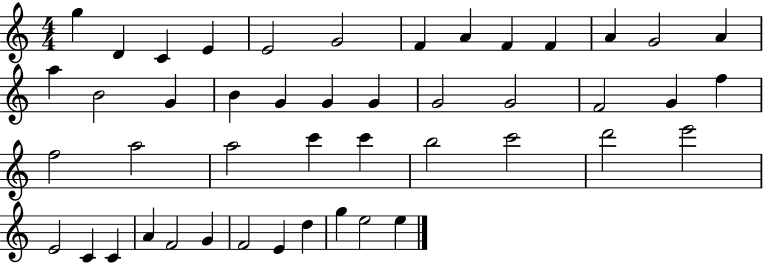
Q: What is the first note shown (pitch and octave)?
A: G5